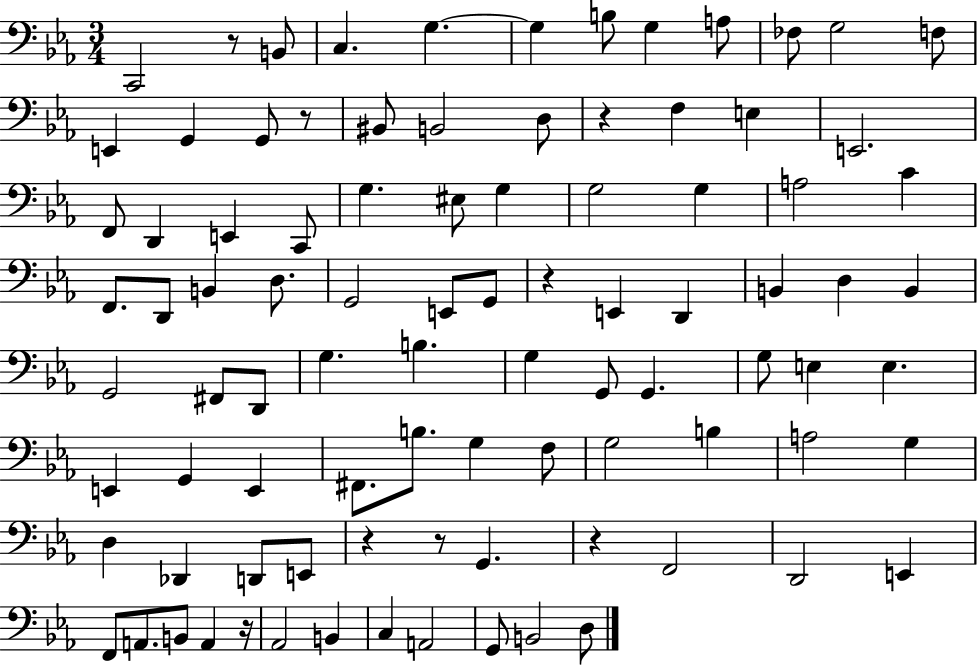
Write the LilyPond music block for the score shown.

{
  \clef bass
  \numericTimeSignature
  \time 3/4
  \key ees \major
  c,2 r8 b,8 | c4. g4.~ | g4 b8 g4 a8 | fes8 g2 f8 | \break e,4 g,4 g,8 r8 | bis,8 b,2 d8 | r4 f4 e4 | e,2. | \break f,8 d,4 e,4 c,8 | g4. eis8 g4 | g2 g4 | a2 c'4 | \break f,8. d,8 b,4 d8. | g,2 e,8 g,8 | r4 e,4 d,4 | b,4 d4 b,4 | \break g,2 fis,8 d,8 | g4. b4. | g4 g,8 g,4. | g8 e4 e4. | \break e,4 g,4 e,4 | fis,8. b8. g4 f8 | g2 b4 | a2 g4 | \break d4 des,4 d,8 e,8 | r4 r8 g,4. | r4 f,2 | d,2 e,4 | \break f,8 a,8. b,8 a,4 r16 | aes,2 b,4 | c4 a,2 | g,8 b,2 d8 | \break \bar "|."
}